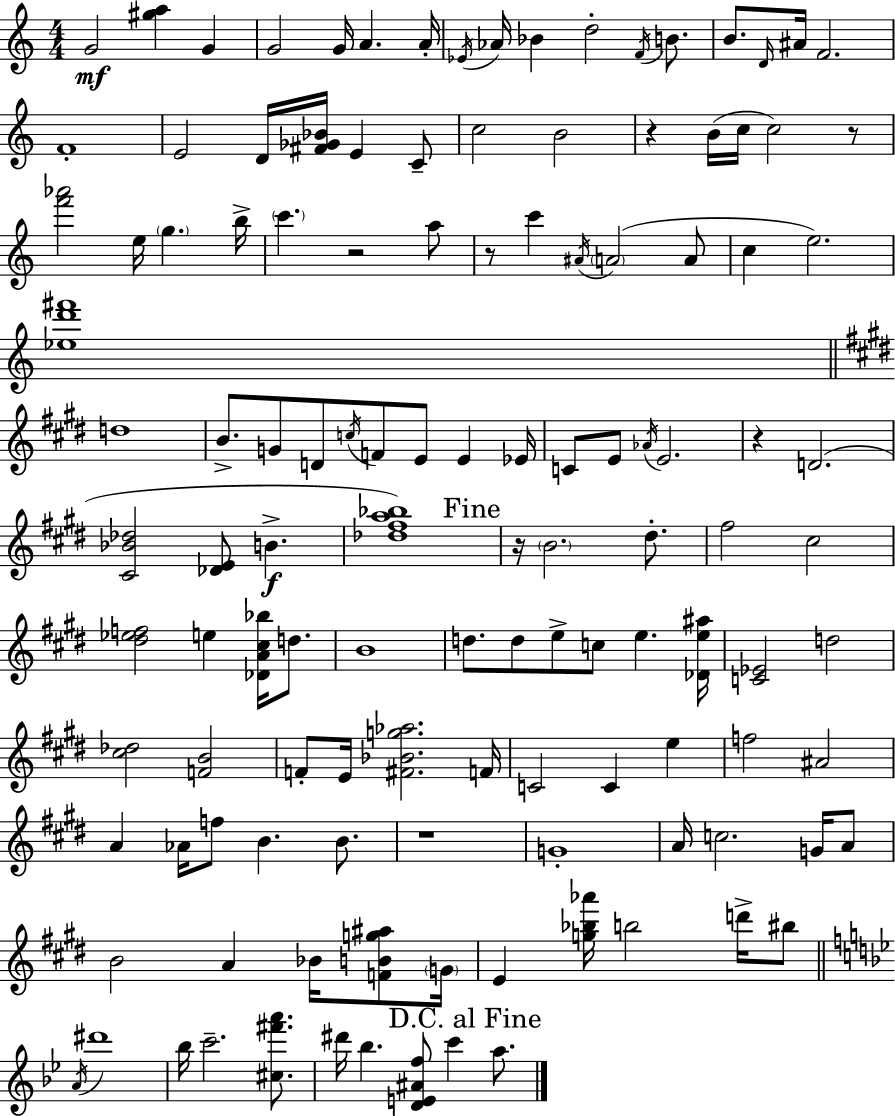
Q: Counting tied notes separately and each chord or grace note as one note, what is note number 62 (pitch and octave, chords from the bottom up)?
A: F#5